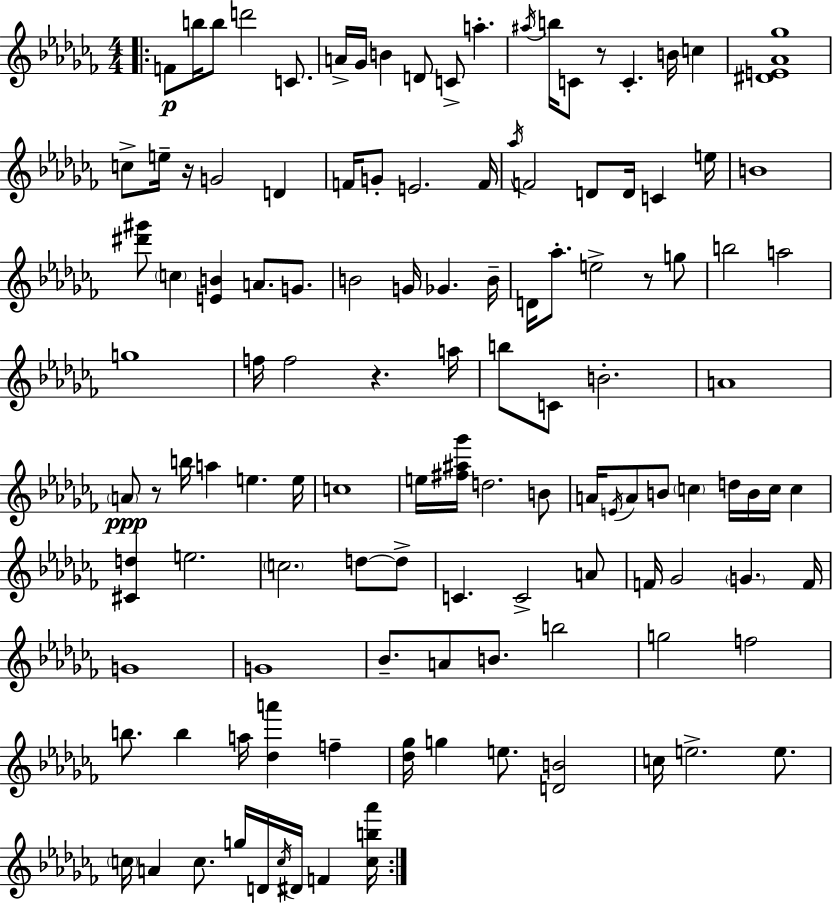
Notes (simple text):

F4/e B5/s B5/e D6/h C4/e. A4/s Gb4/s B4/q D4/e C4/e A5/q. {A#5/s} B5/s C4/e R/e C4/q. B4/s C5/q [D#4,E4,Ab4,Gb5]/w C5/e E5/s R/s G4/h D4/q F4/s G4/e E4/h. F4/s {Ab5/s} F4/h D4/e D4/s C4/q E5/s B4/w [D#6,G#6]/e C5/q [E4,B4]/q A4/e. G4/e. B4/h G4/s Gb4/q. B4/s D4/s Ab5/e. E5/h R/e G5/e B5/h A5/h G5/w F5/s F5/h R/q. A5/s B5/e C4/e B4/h. A4/w A4/e R/e B5/s A5/q E5/q. E5/s C5/w E5/s [F#5,A#5,Gb6]/s D5/h. B4/e A4/s {E4/s} A4/e B4/e C5/q D5/s B4/s C5/s C5/q [C#4,D5]/q E5/h. C5/h. D5/e D5/e C4/q. C4/h A4/e F4/s Gb4/h G4/q. F4/s G4/w G4/w Bb4/e. A4/e B4/e. B5/h G5/h F5/h B5/e. B5/q A5/s [Db5,A6]/q F5/q [Db5,Gb5]/s G5/q E5/e. [D4,B4]/h C5/s E5/h. E5/e. C5/s A4/q C5/e. G5/s D4/s {C5/s} D#4/s F4/q [C5,B5,Ab6]/s